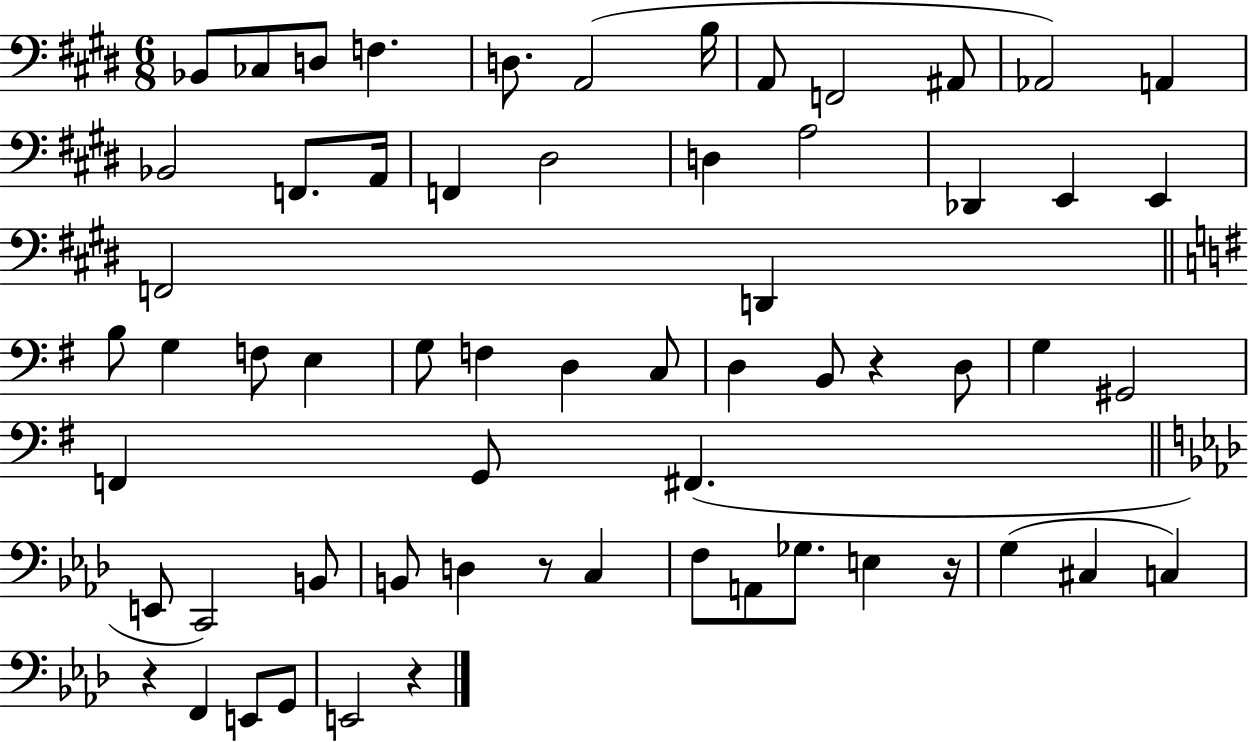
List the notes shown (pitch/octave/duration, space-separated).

Bb2/e Cb3/e D3/e F3/q. D3/e. A2/h B3/s A2/e F2/h A#2/e Ab2/h A2/q Bb2/h F2/e. A2/s F2/q D#3/h D3/q A3/h Db2/q E2/q E2/q F2/h D2/q B3/e G3/q F3/e E3/q G3/e F3/q D3/q C3/e D3/q B2/e R/q D3/e G3/q G#2/h F2/q G2/e F#2/q. E2/e C2/h B2/e B2/e D3/q R/e C3/q F3/e A2/e Gb3/e. E3/q R/s G3/q C#3/q C3/q R/q F2/q E2/e G2/e E2/h R/q